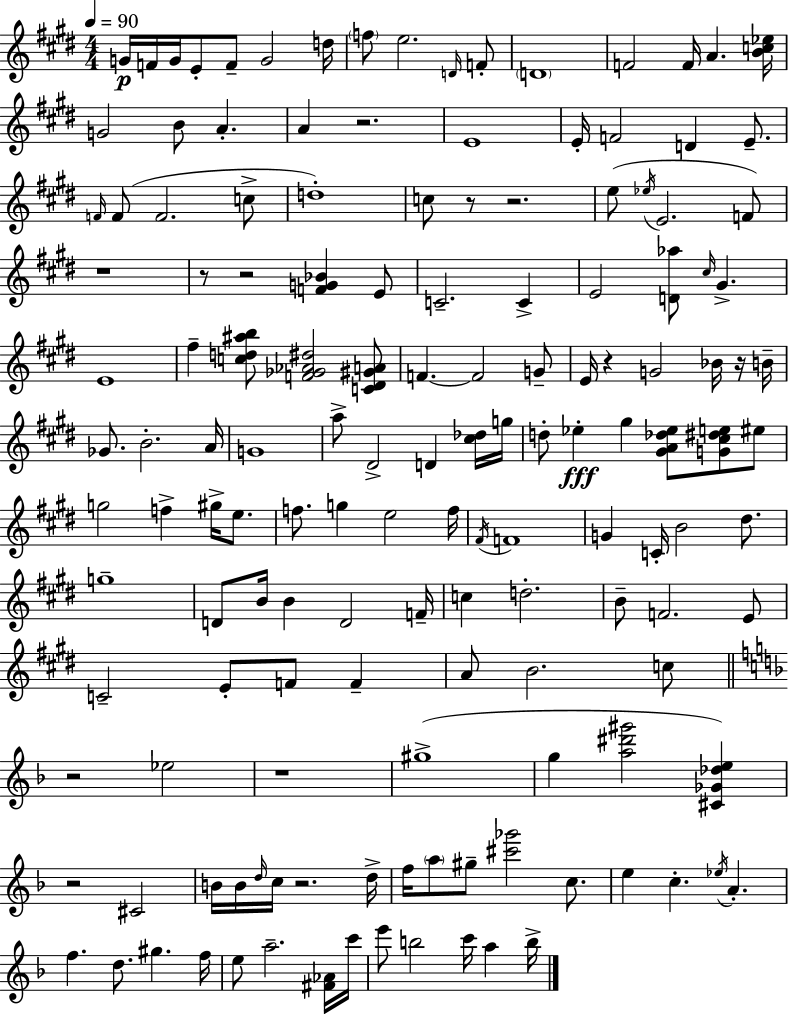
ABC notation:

X:1
T:
M:4/4
L:1/8
Q:1/4=90
K:E
!p!=G/2 =F/2 =G/2 .E !tenuto!=F =G4 =d/2 | =f e6 {=D/2} .=F | =D8 | =F4 =F/2 A3 [B=c_e]/2 |
=G4 B .A3 | A2 z6 | E8 | .E/2 =F4 =D2 !tenuto!E3/2 |
{=F/2} (=F =F6 !accent!=c | .=d8) | =c z z6 | (e {/_e/2} =E6 =F) |
z8 | z z4 [=F=G_B]2 E | !tenuto!=C6 !accent!=C2 | E4 [=D_a] {c/2} !accent!G3 |
E8 | !tenuto!f2 [=c=d^ab] [=F_G_A^d]4 [=C^D^G=A] | =F3- =F4 !tenuto!=G | E/2 z2 =G4 _B/2 z/2 !tenuto!=B/2 |
_G3/2 .B6 A/2 | =G8 | !accent!a !accent!D4 =D2 [c_d]/2 =g/2 | .=d !fff!._e2 g2 [GA_d_e] [=Gc^d=e] ^e |
=g4 !accent!=f2 !accent!^g/2 e3/2 | =f3/2 =g2 e4 =f/2 | {/F/2} =F8 | =G2 .=C/2 B4 d3/2 |
!tenuto!=g8 | =D B/2 B2 =D4 !tenuto!=F/2 | =c2 .=d6 | !tenuto!B =F6 E |
!tenuto!=C4 .E =F !tenuto!=F2 | A B6 =c ||
K:Dm
z4 _e4 | z8 | (!accent!^g8 | g2 [a^d'^g']4 [^C_G_de]2) |
z4 ^C4 | =B/2 =B/2 {d/2} c/2 z6 !accent!d/2 | f/2 a !tenuto!^g [^c'_g']4 =c3/2 | e2 .c3 {/_e/2} .A3 |
f3 d3/2 ^g3 f/2 | e !tenuto!a6 [^F_A]/2 c'/2 | e' =b4 c'/2 a2 !accent!=b/2 |]